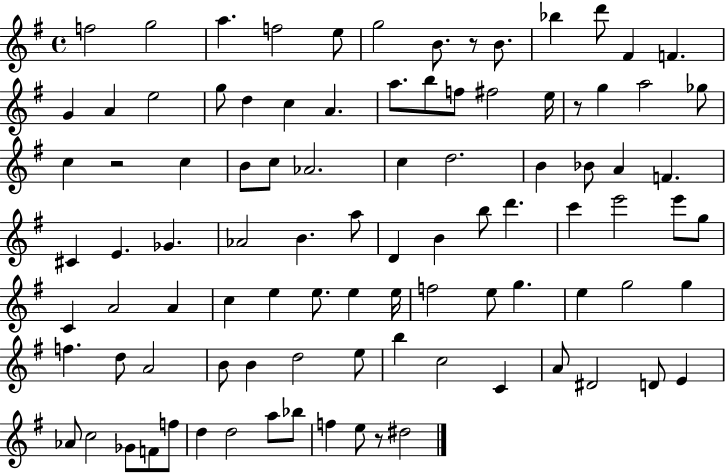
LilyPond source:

{
  \clef treble
  \time 4/4
  \defaultTimeSignature
  \key g \major
  f''2 g''2 | a''4. f''2 e''8 | g''2 b'8. r8 b'8. | bes''4 d'''8 fis'4 f'4. | \break g'4 a'4 e''2 | g''8 d''4 c''4 a'4. | a''8. b''8 f''8 fis''2 e''16 | r8 g''4 a''2 ges''8 | \break c''4 r2 c''4 | b'8 c''8 aes'2. | c''4 d''2. | b'4 bes'8 a'4 f'4. | \break cis'4 e'4. ges'4. | aes'2 b'4. a''8 | d'4 b'4 b''8 d'''4. | c'''4 e'''2 e'''8 g''8 | \break c'4 a'2 a'4 | c''4 e''4 e''8. e''4 e''16 | f''2 e''8 g''4. | e''4 g''2 g''4 | \break f''4. d''8 a'2 | b'8 b'4 d''2 e''8 | b''4 c''2 c'4 | a'8 dis'2 d'8 e'4 | \break aes'8 c''2 ges'8 f'8 f''8 | d''4 d''2 a''8 bes''8 | f''4 e''8 r8 dis''2 | \bar "|."
}